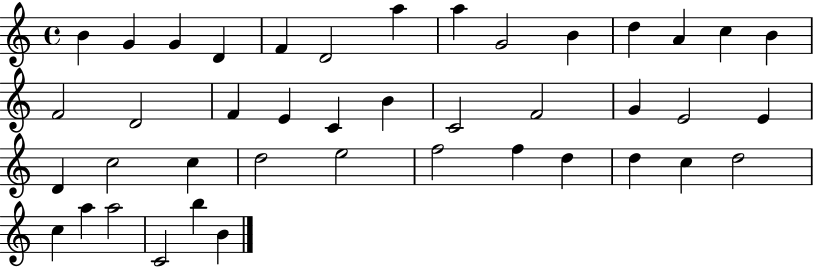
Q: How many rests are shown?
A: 0